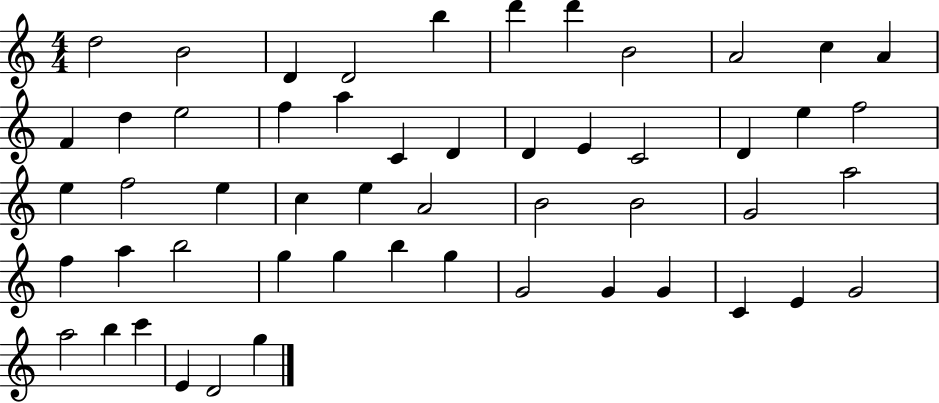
{
  \clef treble
  \numericTimeSignature
  \time 4/4
  \key c \major
  d''2 b'2 | d'4 d'2 b''4 | d'''4 d'''4 b'2 | a'2 c''4 a'4 | \break f'4 d''4 e''2 | f''4 a''4 c'4 d'4 | d'4 e'4 c'2 | d'4 e''4 f''2 | \break e''4 f''2 e''4 | c''4 e''4 a'2 | b'2 b'2 | g'2 a''2 | \break f''4 a''4 b''2 | g''4 g''4 b''4 g''4 | g'2 g'4 g'4 | c'4 e'4 g'2 | \break a''2 b''4 c'''4 | e'4 d'2 g''4 | \bar "|."
}